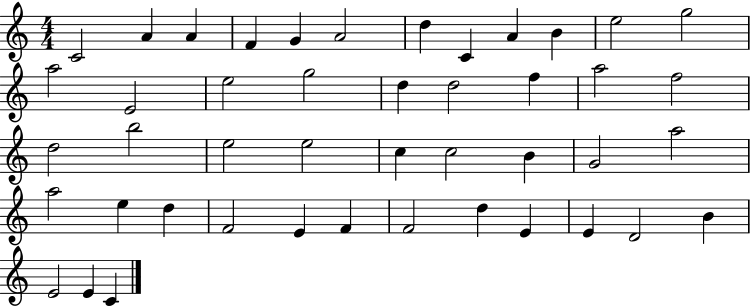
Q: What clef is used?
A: treble